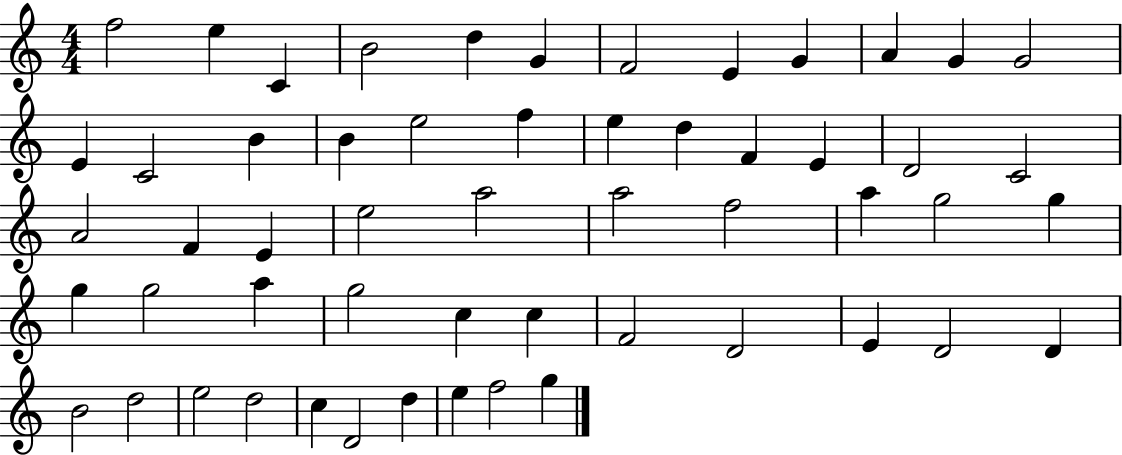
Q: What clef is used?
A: treble